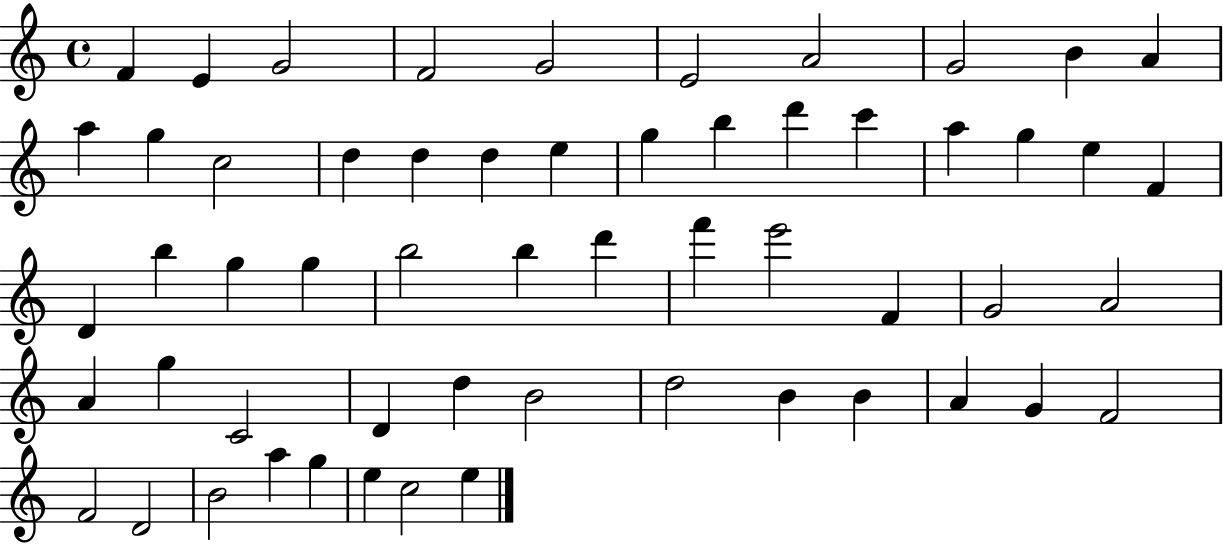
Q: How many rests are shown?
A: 0